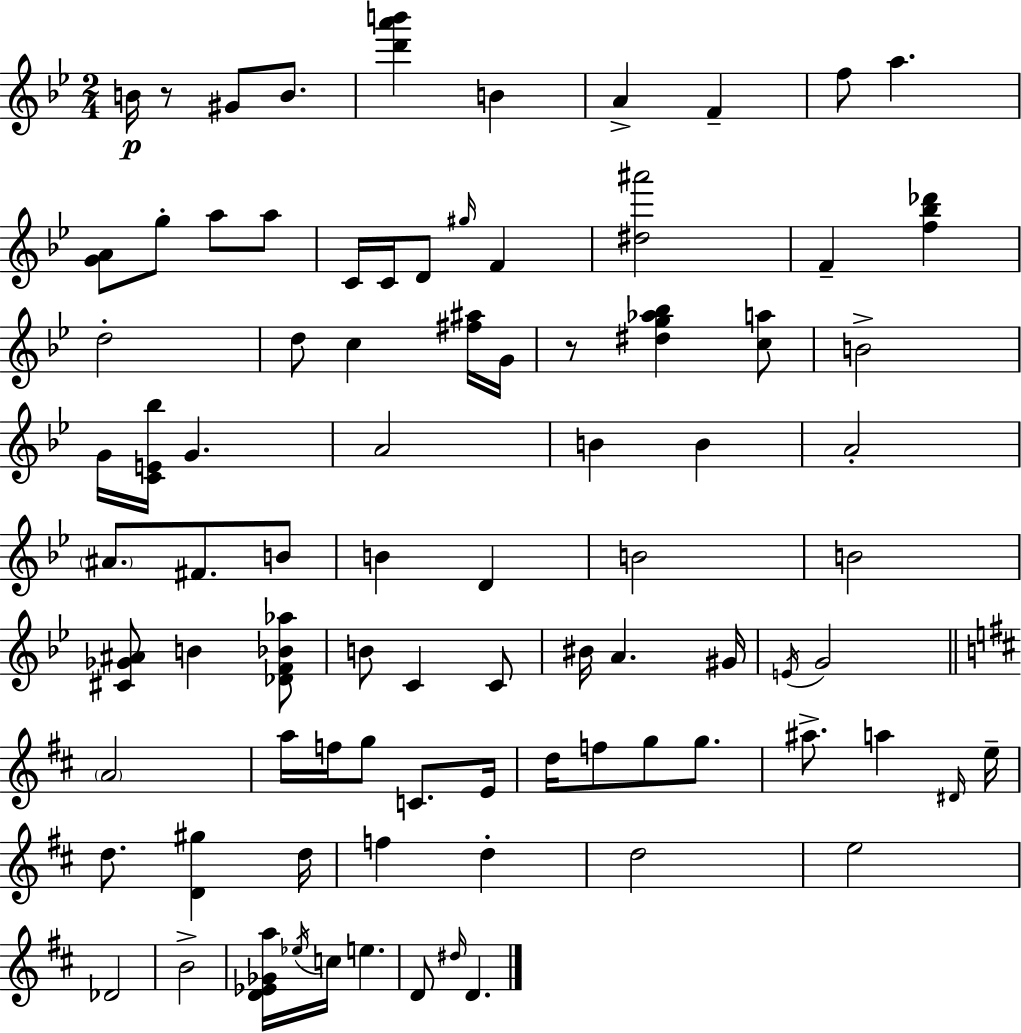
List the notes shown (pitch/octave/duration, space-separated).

B4/s R/e G#4/e B4/e. [D6,A6,B6]/q B4/q A4/q F4/q F5/e A5/q. [G4,A4]/e G5/e A5/e A5/e C4/s C4/s D4/e {G#5/s} F4/q [D#5,A#6]/h F4/q [F5,Bb5,Db6]/q D5/h D5/e C5/q [F#5,A#5]/s G4/s R/e [D#5,G5,Ab5,Bb5]/q [C5,A5]/e B4/h G4/s [C4,E4,Bb5]/s G4/q. A4/h B4/q B4/q A4/h A#4/e. F#4/e. B4/e B4/q D4/q B4/h B4/h [C#4,Gb4,A#4]/e B4/q [Db4,F4,Bb4,Ab5]/e B4/e C4/q C4/e B#4/s A4/q. G#4/s {E4/s} G4/h A4/h A5/s F5/s G5/e C4/e. E4/s D5/s F5/e G5/e G5/e. A#5/e. A5/q {D#4/s} E5/s D5/e. [D4,G#5]/q D5/s F5/q D5/q D5/h E5/h Db4/h B4/h [D4,Eb4,Gb4,A5]/s {Eb5/s} C5/s E5/q. D4/e {D#5/s} D4/q.